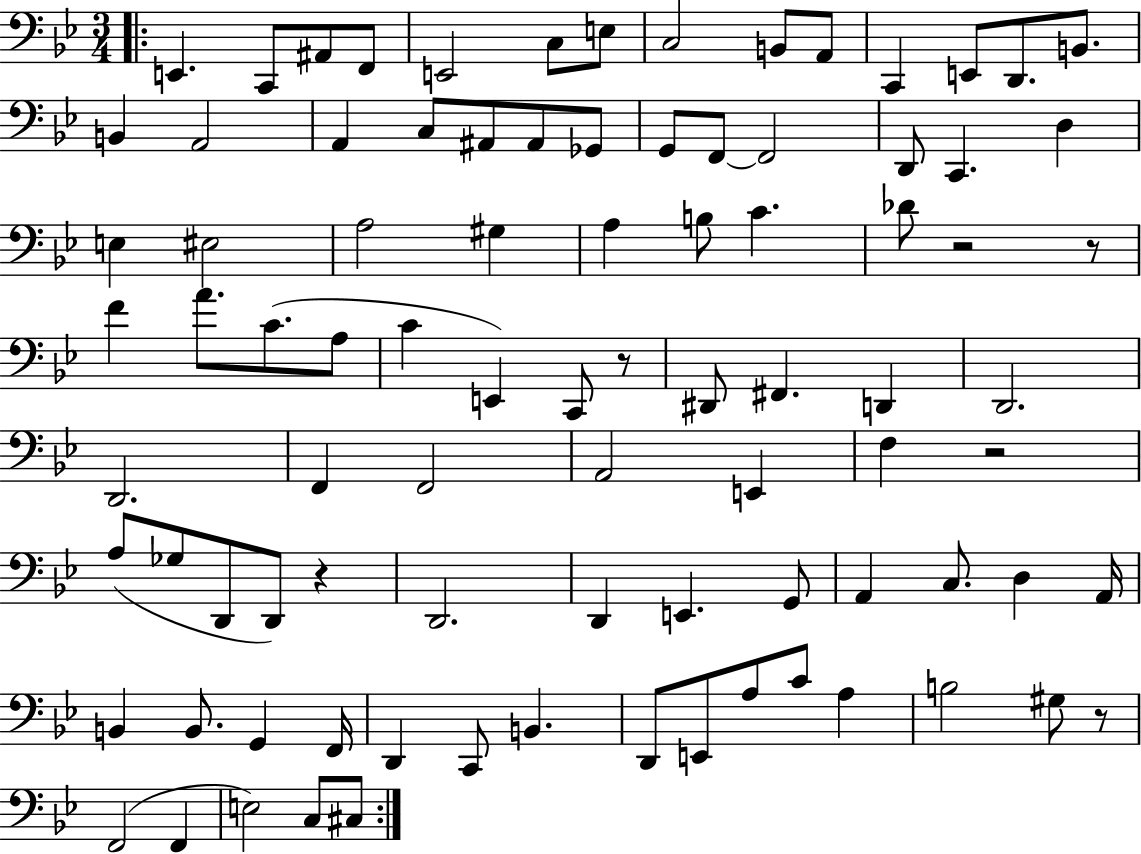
{
  \clef bass
  \numericTimeSignature
  \time 3/4
  \key bes \major
  \repeat volta 2 { \bar ".|:" e,4. c,8 ais,8 f,8 | e,2 c8 e8 | c2 b,8 a,8 | c,4 e,8 d,8. b,8. | \break b,4 a,2 | a,4 c8 ais,8 ais,8 ges,8 | g,8 f,8~ f,2 | d,8 c,4. d4 | \break e4 eis2 | a2 gis4 | a4 b8 c'4. | des'8 r2 r8 | \break f'4 a'8. c'8.( a8 | c'4 e,4) c,8 r8 | dis,8 fis,4. d,4 | d,2. | \break d,2. | f,4 f,2 | a,2 e,4 | f4 r2 | \break a8( ges8 d,8 d,8) r4 | d,2. | d,4 e,4. g,8 | a,4 c8. d4 a,16 | \break b,4 b,8. g,4 f,16 | d,4 c,8 b,4. | d,8 e,8 a8 c'8 a4 | b2 gis8 r8 | \break f,2( f,4 | e2) c8 cis8 | }
}